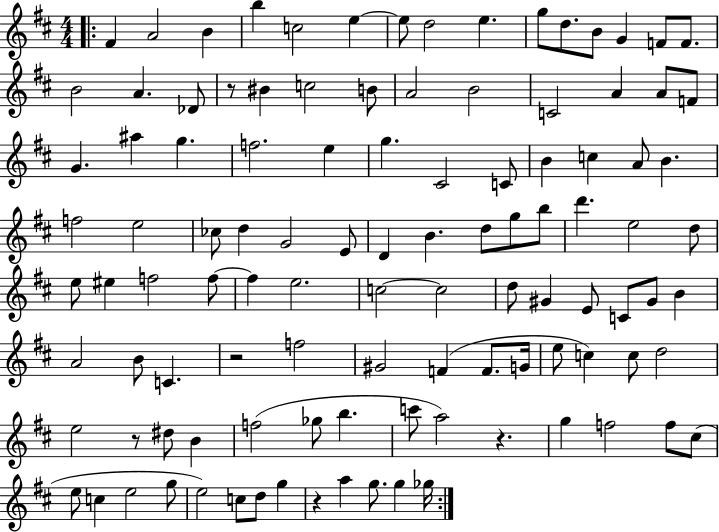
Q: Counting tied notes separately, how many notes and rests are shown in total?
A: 108